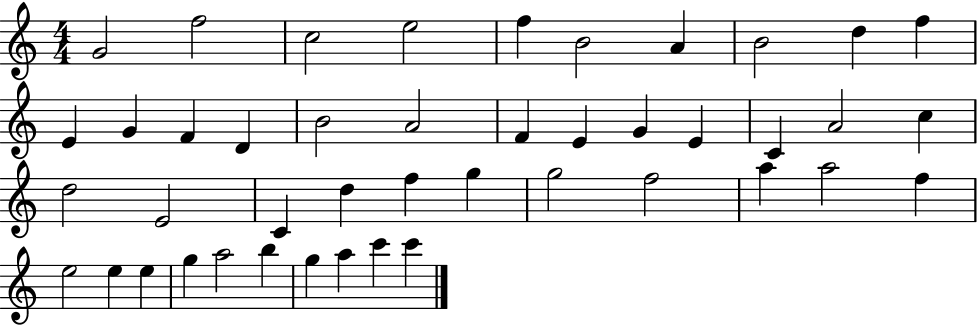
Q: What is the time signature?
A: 4/4